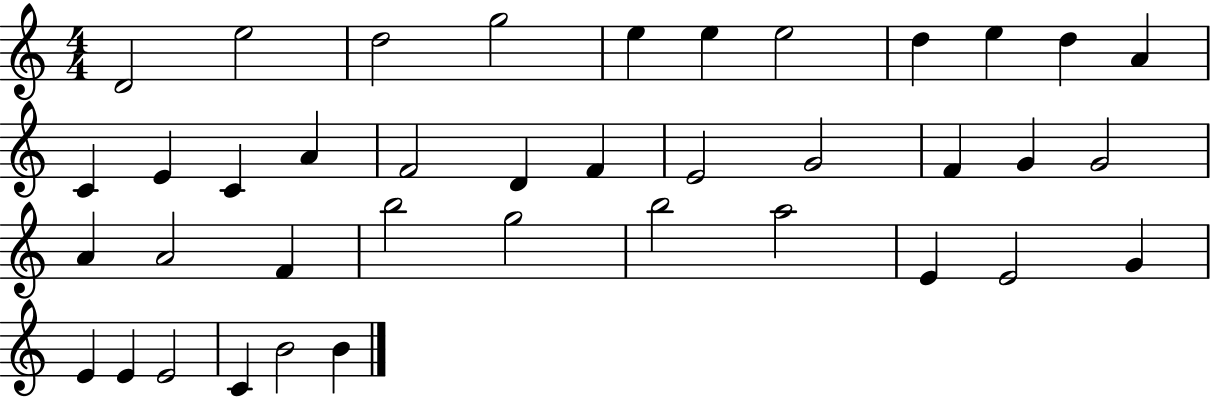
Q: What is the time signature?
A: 4/4